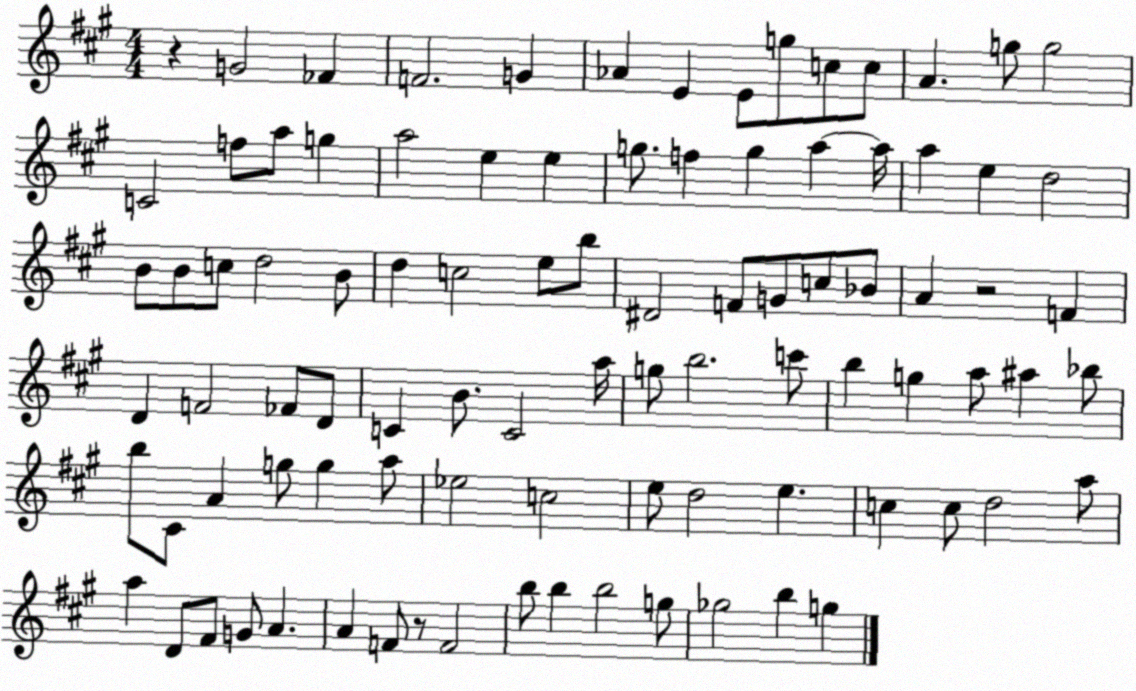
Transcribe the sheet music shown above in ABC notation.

X:1
T:
M:4/4
L:1/8
K:A
z2 =G4 _F2 | =F6 =G2 | _A2 E2 E =g =c =c | A3 =g =g4 |
=C4 =f a =g2 | a4 e2 e2 | =g3/2 =f2 =g2 a2- a/2 | a2 e2 d4 |
B B =c d4 B | d2 =c4 e b | ^D4 =F =G =c _B | A2 z4 =F2 |
D2 =F4 _F D | =C2 B3/2 =C4 a/2 | =g b6 =c' | b2 =g2 a ^a2 _b |
b C A2 =g =g2 a | _e4 =c4 | e d4 e3 | =c2 =c d4 a |
a2 D F =G A3 | A2 =F z =F4 | b b2 b4 =g | _g4 b2 =g2 |]